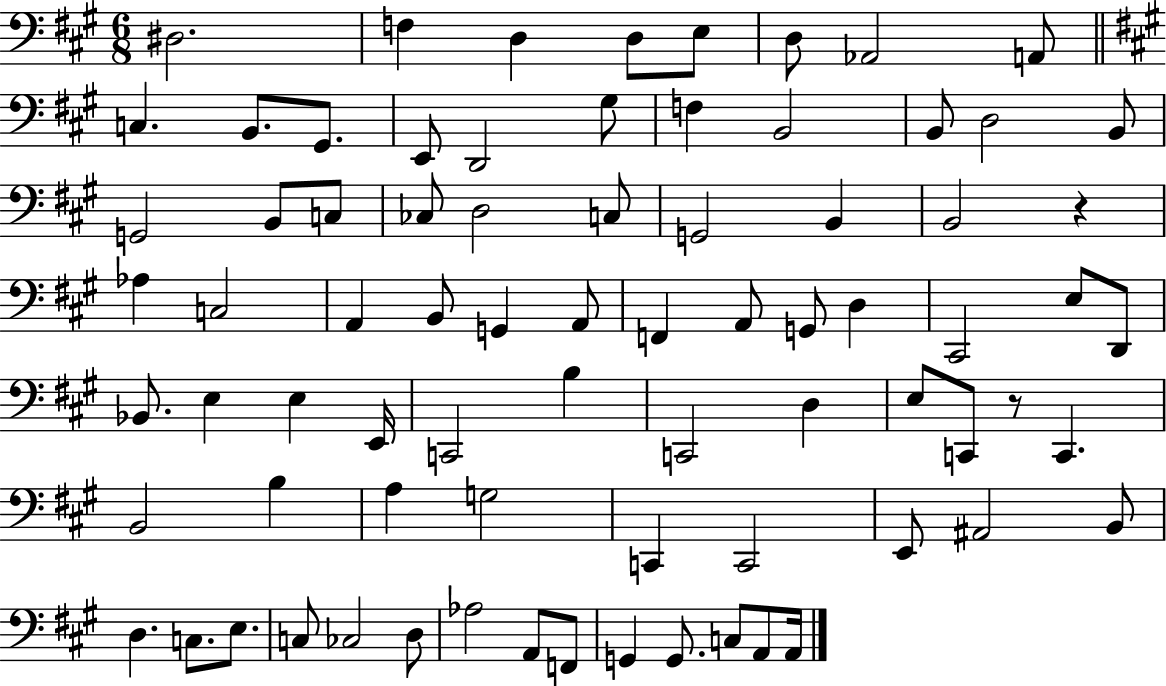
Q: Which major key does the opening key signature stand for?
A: A major